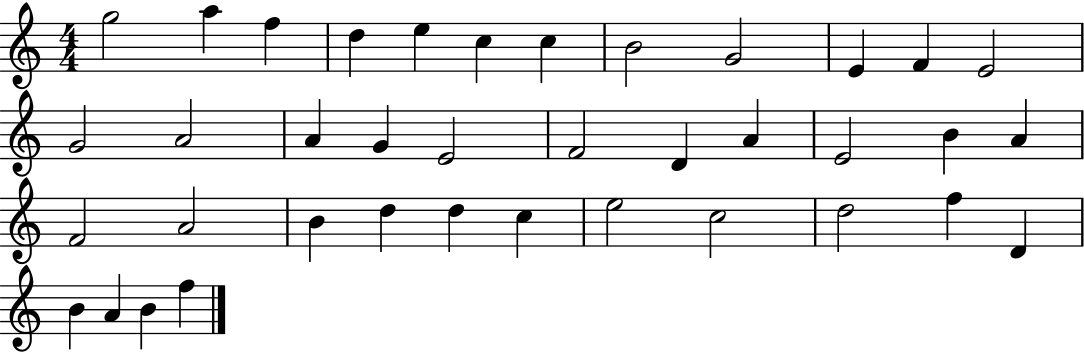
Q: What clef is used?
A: treble